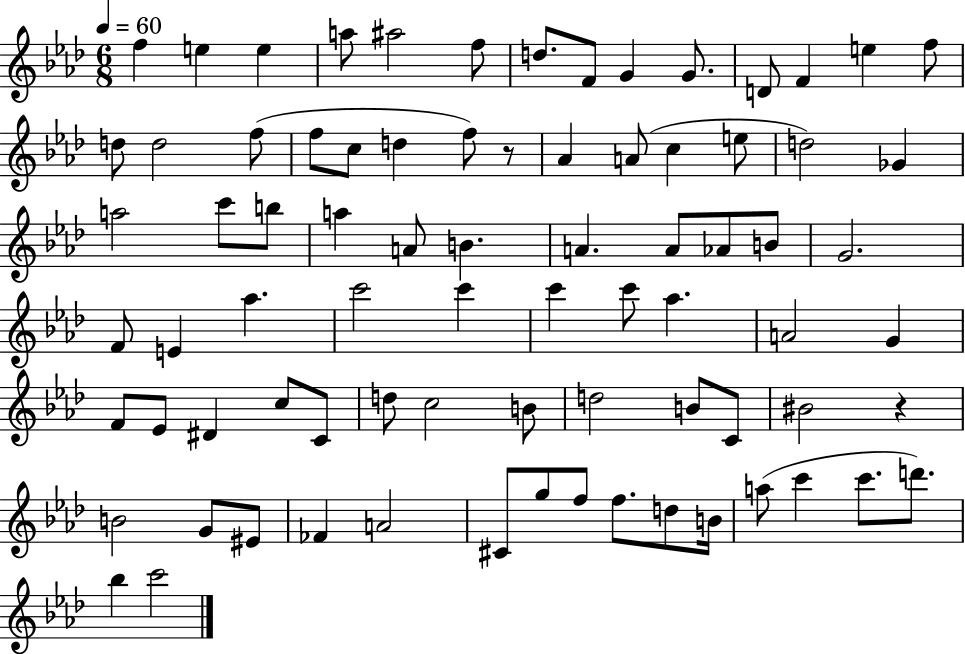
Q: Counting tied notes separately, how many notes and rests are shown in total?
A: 79